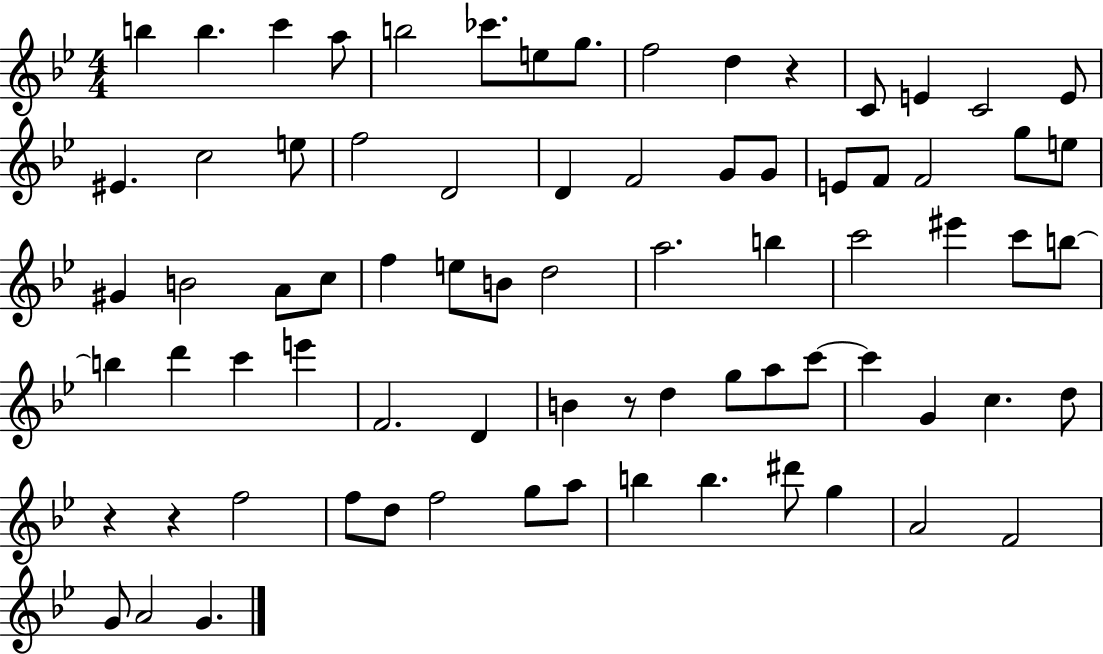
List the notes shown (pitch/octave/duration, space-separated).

B5/q B5/q. C6/q A5/e B5/h Cb6/e. E5/e G5/e. F5/h D5/q R/q C4/e E4/q C4/h E4/e E#4/q. C5/h E5/e F5/h D4/h D4/q F4/h G4/e G4/e E4/e F4/e F4/h G5/e E5/e G#4/q B4/h A4/e C5/e F5/q E5/e B4/e D5/h A5/h. B5/q C6/h E#6/q C6/e B5/e B5/q D6/q C6/q E6/q F4/h. D4/q B4/q R/e D5/q G5/e A5/e C6/e C6/q G4/q C5/q. D5/e R/q R/q F5/h F5/e D5/e F5/h G5/e A5/e B5/q B5/q. D#6/e G5/q A4/h F4/h G4/e A4/h G4/q.